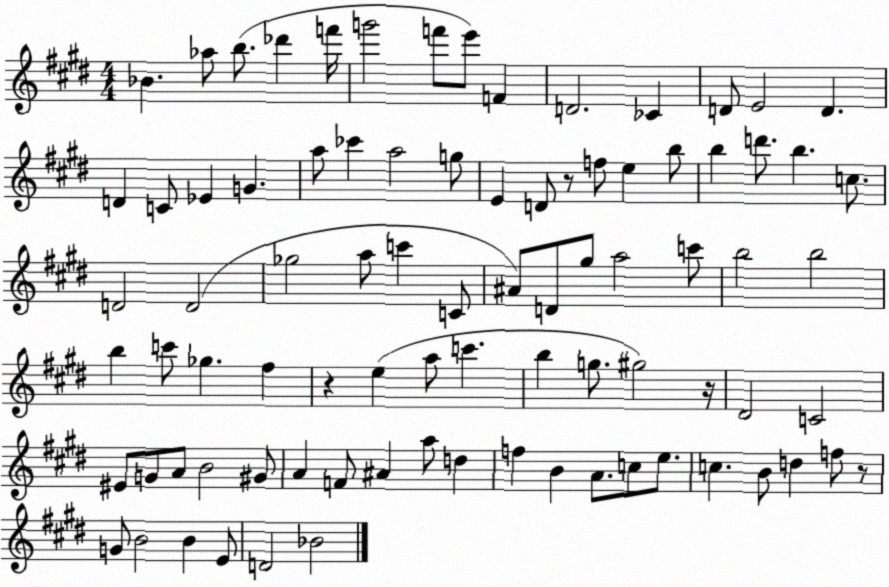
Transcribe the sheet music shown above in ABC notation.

X:1
T:
M:4/4
L:1/8
K:E
_B3 _a (=b3/2 _d'2 =f'/2 | =g'4 =f' e') =F2 | =D6 _C2 | =D E4 =D3 |
=D2 =C _E2 =G3 | a _c'2 a4 =g | E2 =D z =f e2 b | b2 =d'3/2 b3 =c3/2 |
=D4 (=D4 | _g4 a =c'2 =C | ^A) =D g =a4 =c' | b4 b4 |
b2 =c' _g3 f2 | z2 (e2 a =c'3 | b2 =g3/2 ^g4) z/2 | D4 =C4 |
^E =G A B4 ^G | A2 =F ^A2 =a =d2 | =f2 B2 A3/2 =c e3/2 | =c3 B =d2 =f z |
=G B4 B2 E | =D4 _B4 |]